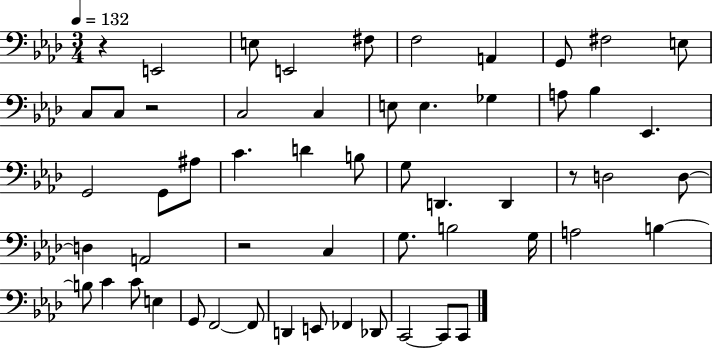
R/q E2/h E3/e E2/h F#3/e F3/h A2/q G2/e F#3/h E3/e C3/e C3/e R/h C3/h C3/q E3/e E3/q. Gb3/q A3/e Bb3/q Eb2/q. G2/h G2/e A#3/e C4/q. D4/q B3/e G3/e D2/q. D2/q R/e D3/h D3/e D3/q A2/h R/h C3/q G3/e. B3/h G3/s A3/h B3/q B3/e C4/q C4/e E3/q G2/e F2/h F2/e D2/q E2/e Fb2/q Db2/e C2/h C2/e C2/e